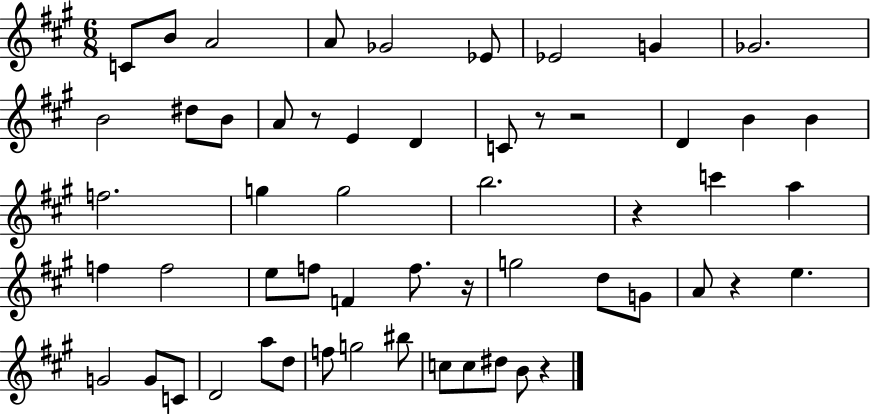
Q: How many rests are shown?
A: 7